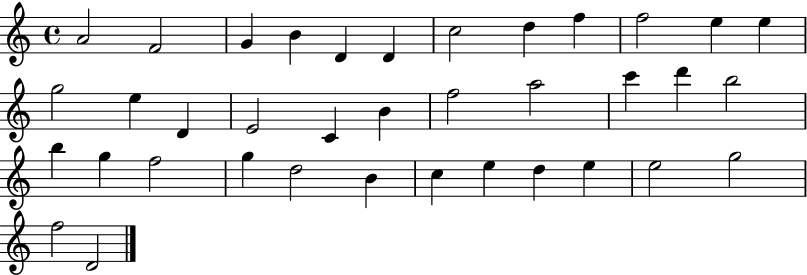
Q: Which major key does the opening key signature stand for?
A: C major